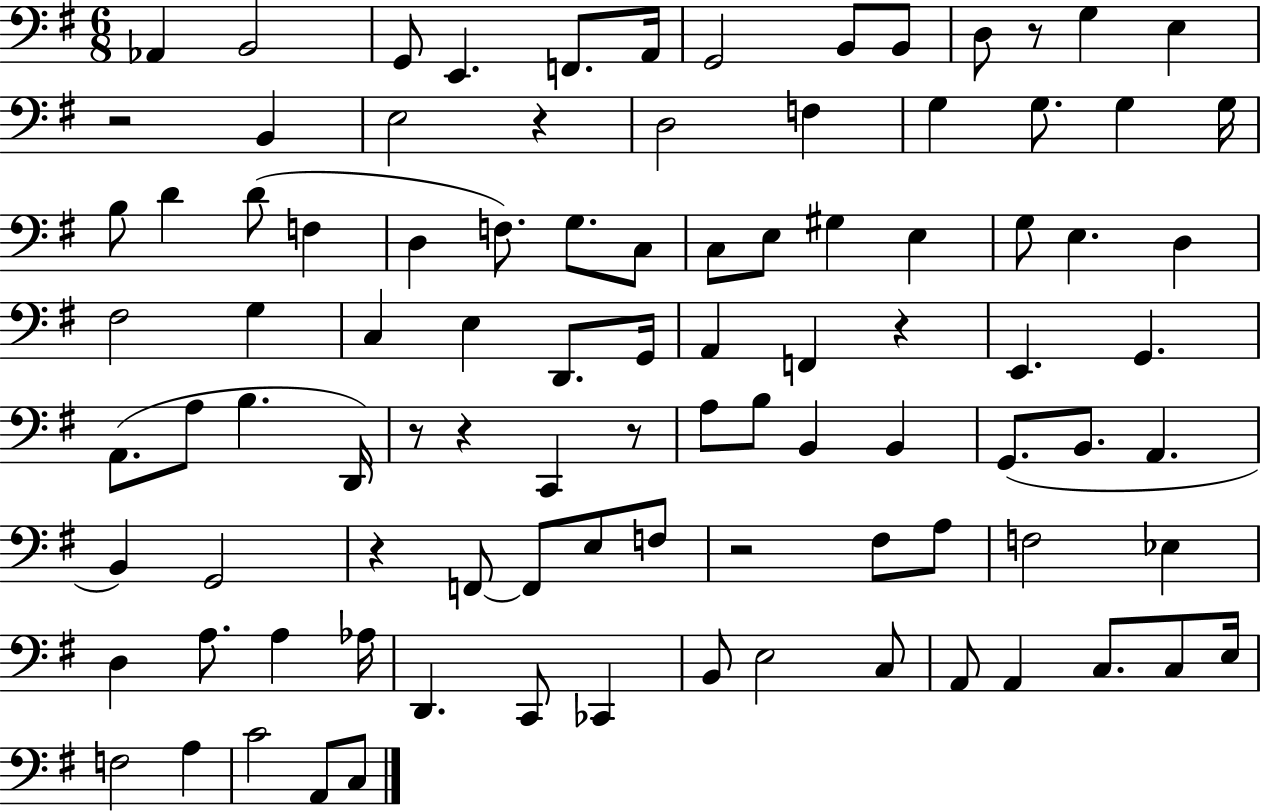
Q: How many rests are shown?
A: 9